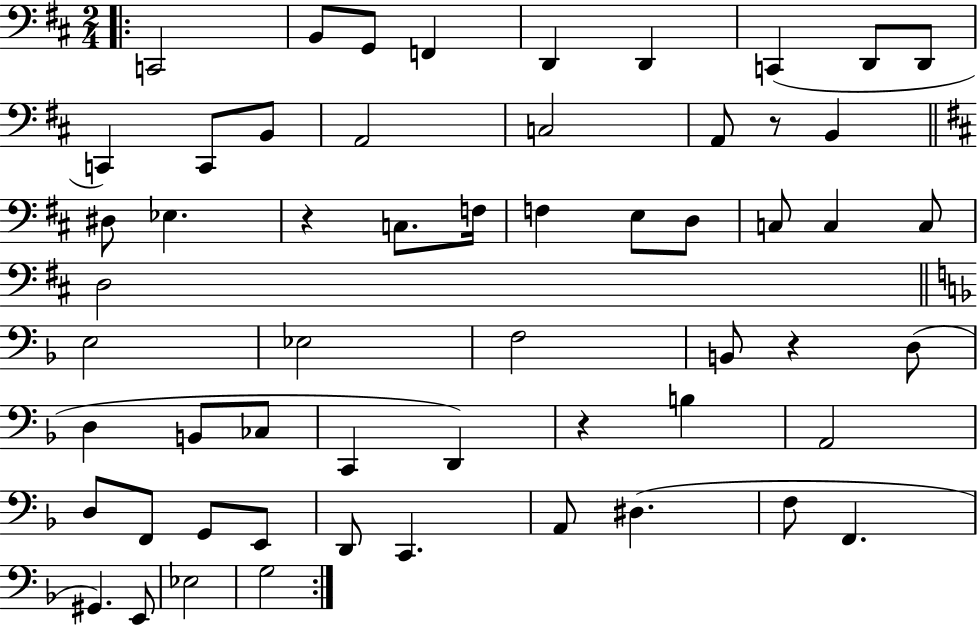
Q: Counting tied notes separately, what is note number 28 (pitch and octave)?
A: E3